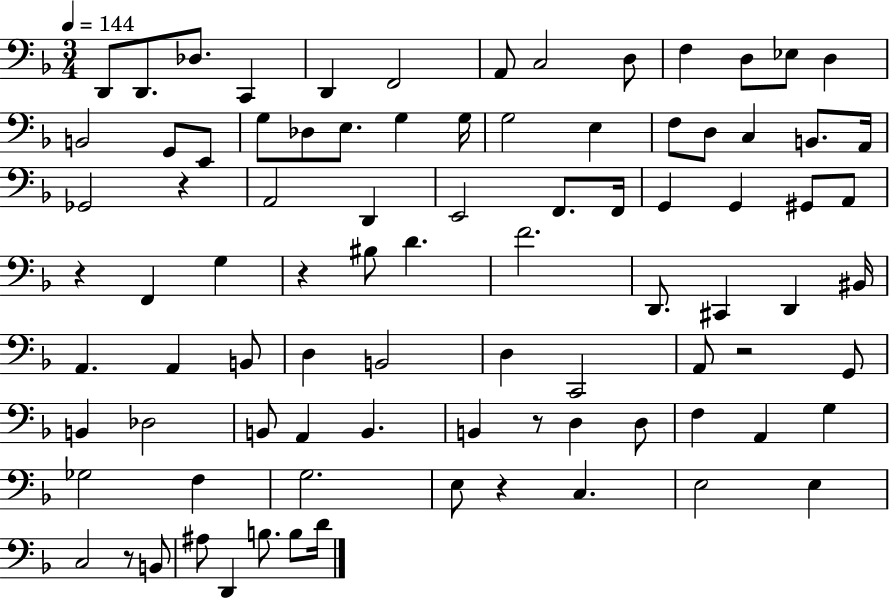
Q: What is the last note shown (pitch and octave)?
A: D4